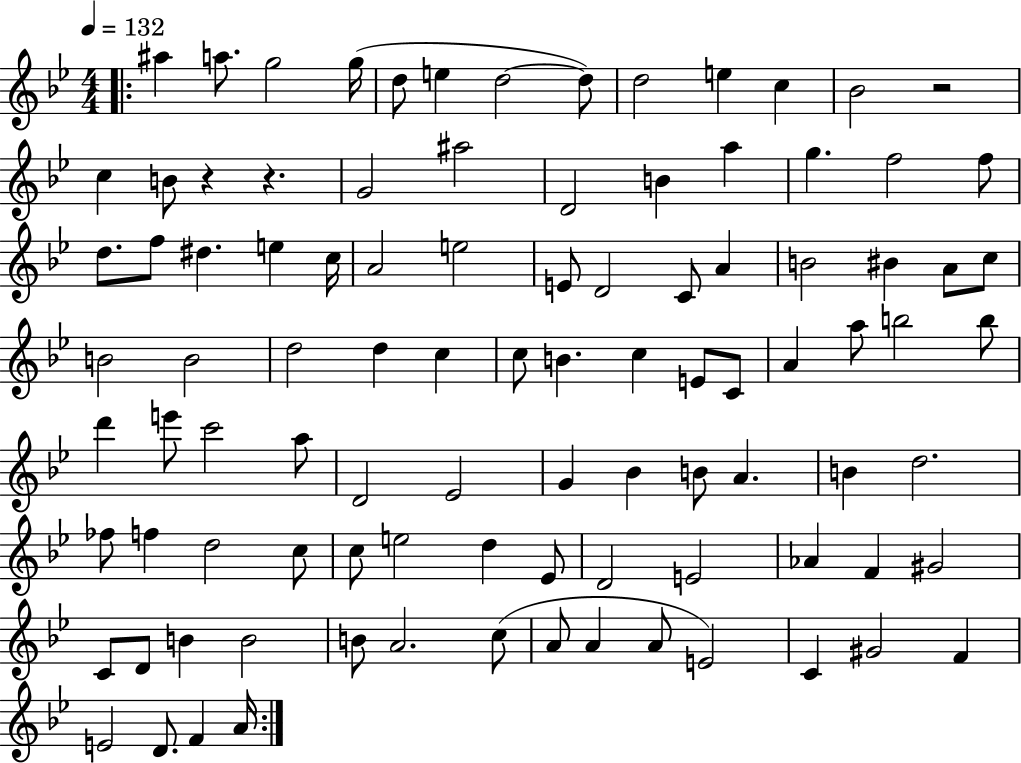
A#5/q A5/e. G5/h G5/s D5/e E5/q D5/h D5/e D5/h E5/q C5/q Bb4/h R/h C5/q B4/e R/q R/q. G4/h A#5/h D4/h B4/q A5/q G5/q. F5/h F5/e D5/e. F5/e D#5/q. E5/q C5/s A4/h E5/h E4/e D4/h C4/e A4/q B4/h B#4/q A4/e C5/e B4/h B4/h D5/h D5/q C5/q C5/e B4/q. C5/q E4/e C4/e A4/q A5/e B5/h B5/e D6/q E6/e C6/h A5/e D4/h Eb4/h G4/q Bb4/q B4/e A4/q. B4/q D5/h. Fb5/e F5/q D5/h C5/e C5/e E5/h D5/q Eb4/e D4/h E4/h Ab4/q F4/q G#4/h C4/e D4/e B4/q B4/h B4/e A4/h. C5/e A4/e A4/q A4/e E4/h C4/q G#4/h F4/q E4/h D4/e. F4/q A4/s